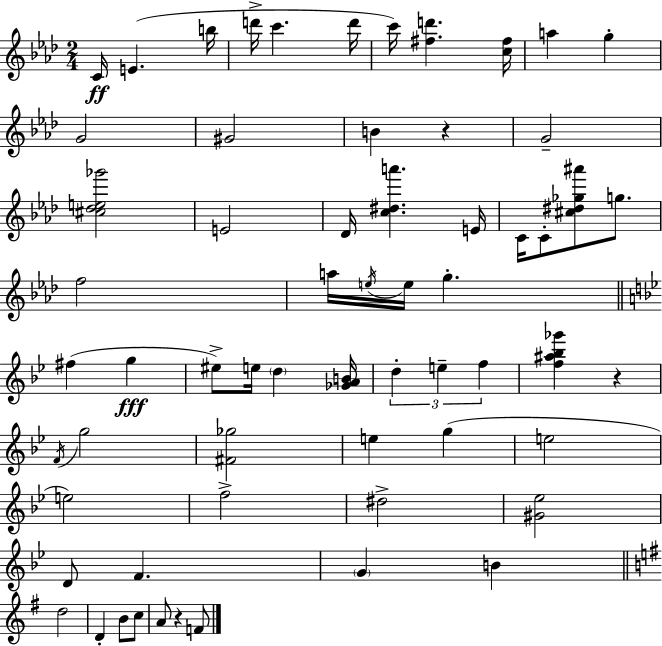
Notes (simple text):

C4/s E4/q. B5/s D6/s C6/q. D6/s C6/s [F#5,D6]/q. [C5,F#5]/s A5/q G5/q G4/h G#4/h B4/q R/q G4/h [C#5,Db5,E5,Gb6]/h E4/h Db4/s [C5,D#5,A6]/q. E4/s C4/s C4/e [C#5,D#5,Gb5,A#6]/e G5/e. F5/h A5/s {E5/s} E5/s G5/q. F#5/q G5/q E#5/e E5/s D5/q [Gb4,A4,B4]/s 3(D5/q E5/q F5/q) [F5,A#5,Bb5,Gb6]/q R/q {F4/s} G5/h [F#4,Gb5]/h E5/q G5/q E5/h E5/h F5/h D#5/h [G#4,Eb5]/h D4/e F4/q. G4/q B4/q D5/h D4/q B4/e C5/e A4/e R/q F4/e